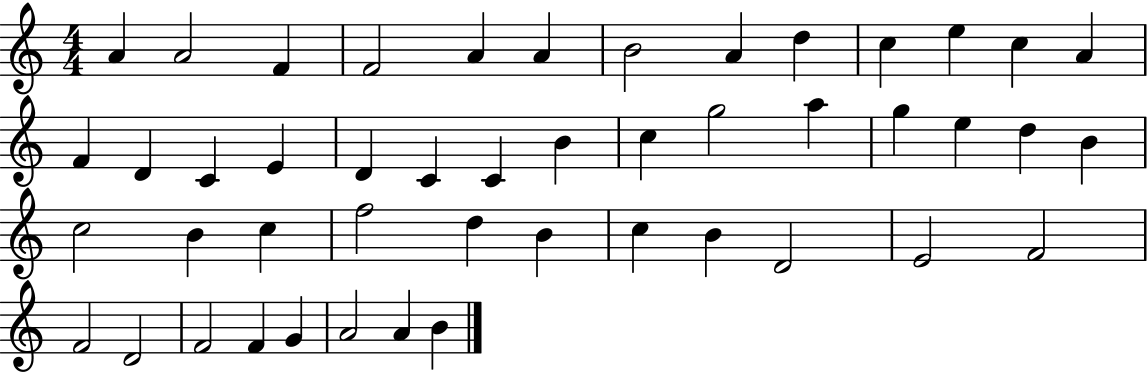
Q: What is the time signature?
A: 4/4